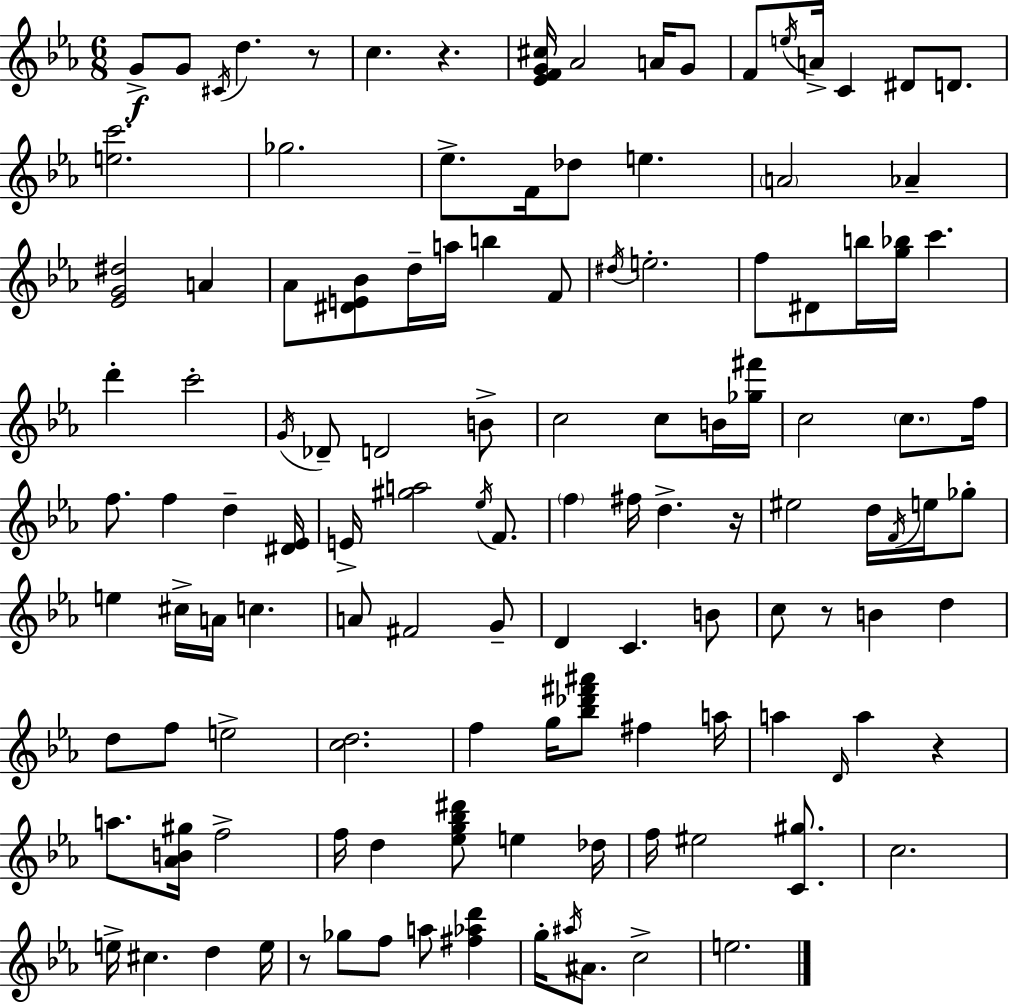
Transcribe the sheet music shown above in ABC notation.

X:1
T:
M:6/8
L:1/8
K:Cm
!f!!accent!G G {/^C/2} d3 z | c3 z3 | [EFG^c]/2 A4 =A/2 G | F {/=e/2} !accent!=A/2 C2 ^D =D3/2 |
[=ec']6 | _g6 | !accent!e3/2 F/2 _d =e3 | =A4 !tenuto!_A2 |
[EG^d]4 =A2 | A [^D=EB] !tenuto!=d/2 =a/2 =b2 F | {/^d/2} .=e6 | f ^D =b/2 [g_b]/2 c'3 |
.d'2 .c'4 | {/G/2} !tenuto!_D =D4 !accent!=B | c4 c =B/2 [_g^f']/2 | c4 c3/2 f/2 |
f3/2 f2 !tenuto!d2 [^DE]/2 | !accent!=E/2 [^g=a]4 {/_e/2} F3/2 | f2 ^f/2 !accent!d3 z/2 | ^e4 d/2 {/F/2} =e/2 ._g |
=e2 !accent!^c/2 =A/2 =c3 | =A ^F4 !tenuto!G | D2 C3 =B | c z =B2 d2 |
d f !accent!=e4 | [cd]6 | f2 g/2 [b_d'^f'^a'] ^f2 =a/2 | =a2 {D/2} =a2 z2 |
=a3/2 [_A=B^g]/2 !accent!f4 | f/2 d2 [egb^d'] =e2 _d/2 | f/2 ^e4 [C^g]3/2 | c6 |
!accent!=e/2 ^c3 d2 =e/2 | z _g f =a [^f_ad']2 | .g/2 {/^a/2} ^A3/2 !accent!c4 | =e6 |]